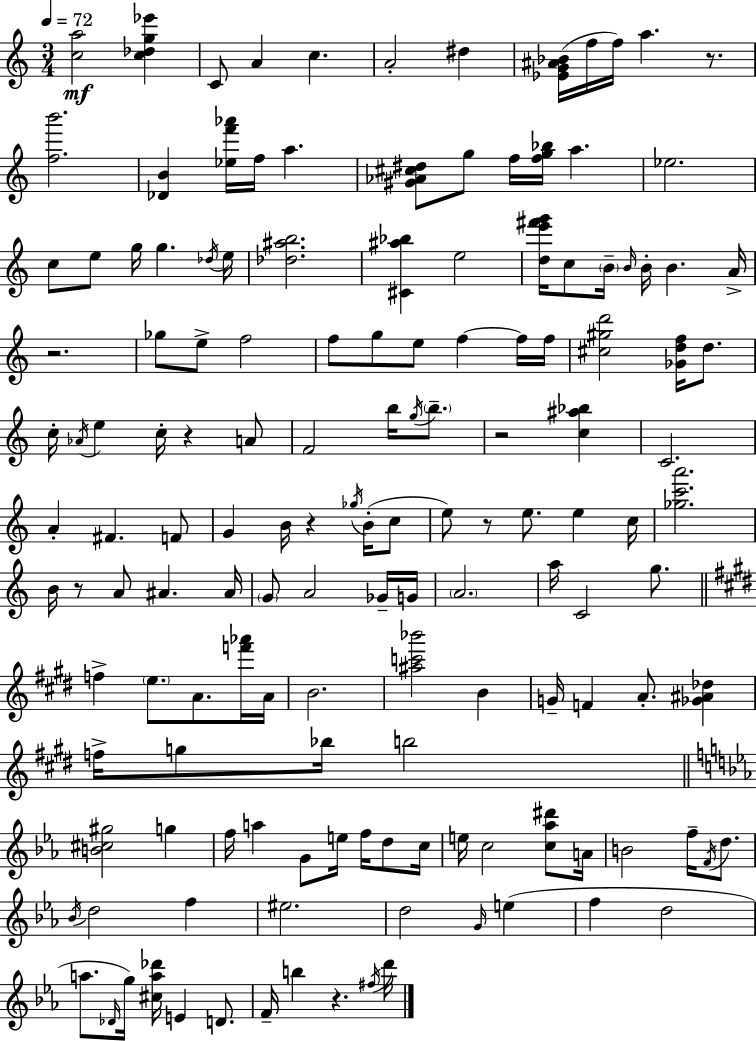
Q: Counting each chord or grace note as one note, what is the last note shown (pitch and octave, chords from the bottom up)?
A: D6